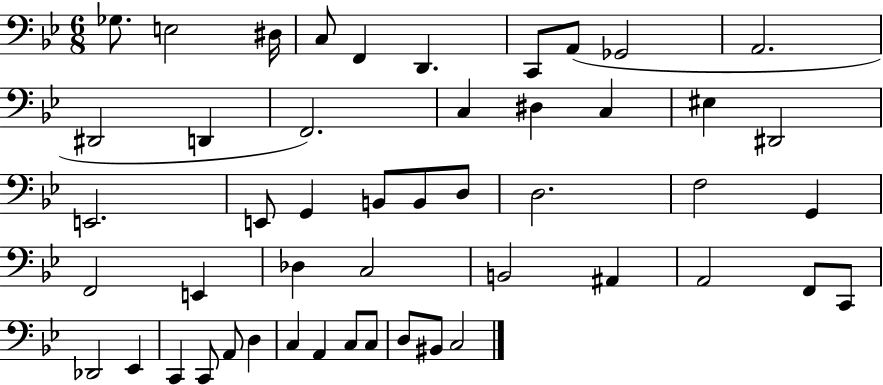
{
  \clef bass
  \numericTimeSignature
  \time 6/8
  \key bes \major
  ges8. e2 dis16 | c8 f,4 d,4. | c,8 a,8( ges,2 | a,2. | \break dis,2 d,4 | f,2.) | c4 dis4 c4 | eis4 dis,2 | \break e,2. | e,8 g,4 b,8 b,8 d8 | d2. | f2 g,4 | \break f,2 e,4 | des4 c2 | b,2 ais,4 | a,2 f,8 c,8 | \break des,2 ees,4 | c,4 c,8 a,8 d4 | c4 a,4 c8 c8 | d8 bis,8 c2 | \break \bar "|."
}